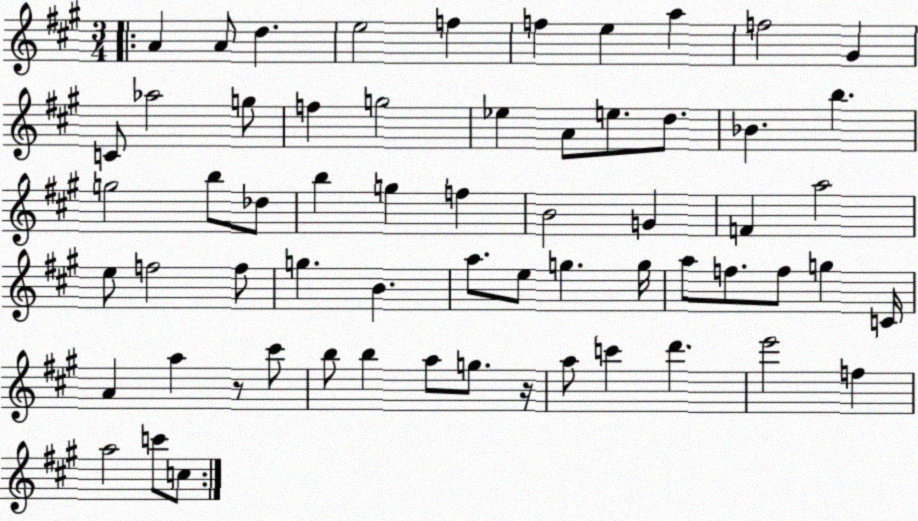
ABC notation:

X:1
T:
M:3/4
L:1/8
K:A
|: A2 A d3 | e4 =f2 | =f2 e2 a2 | =f4 G2 |
=C _a4 =g | =f2 =g4 | _e2 A =e3/2 d3/2 | _B3 =b3 |
=g4 b _d | b2 =g2 =f2 | B4 =G2 | =F2 a4 |
e =f4 =f | =g3 B3 | a3/2 e =g3 =g/2 | a =f3/2 =f =g2 =C/2 |
A2 a2 z c' | b b2 a =g3/2 z/2 | a =c'2 d'3 | e'4 =f2 |
a4 =c' =c :|